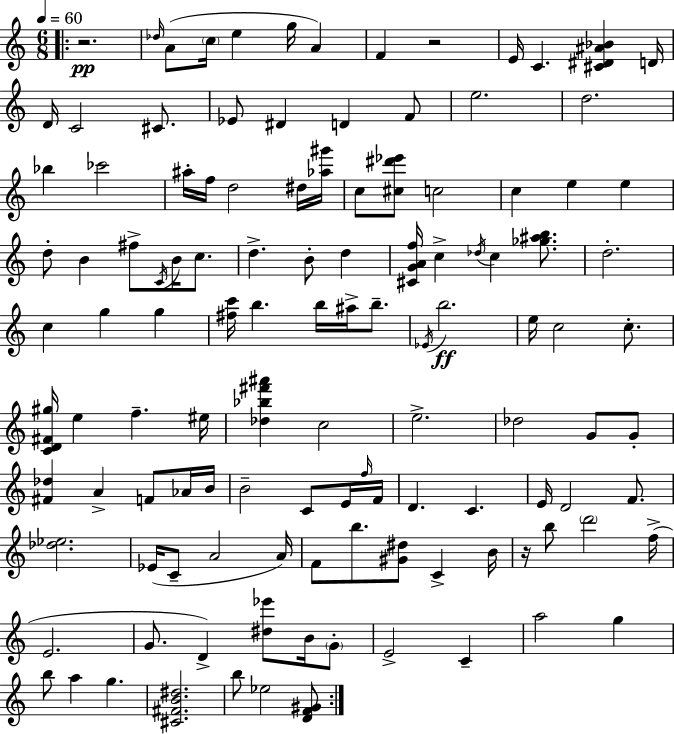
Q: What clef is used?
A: treble